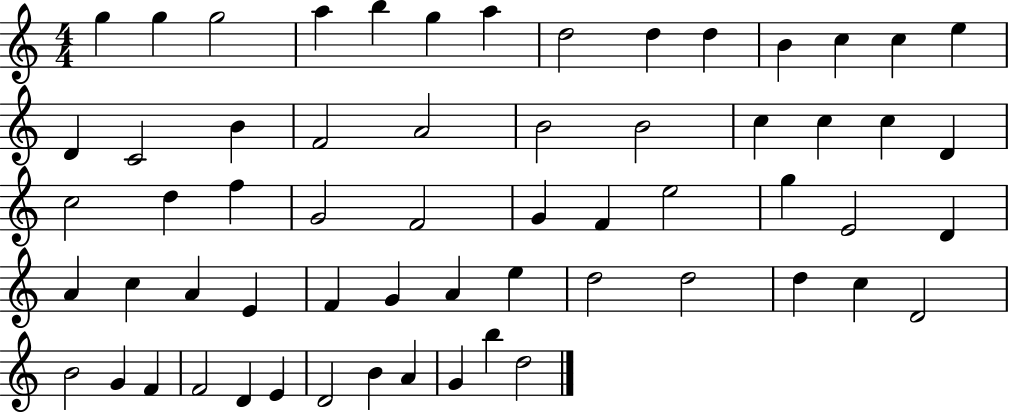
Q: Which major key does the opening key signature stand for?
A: C major